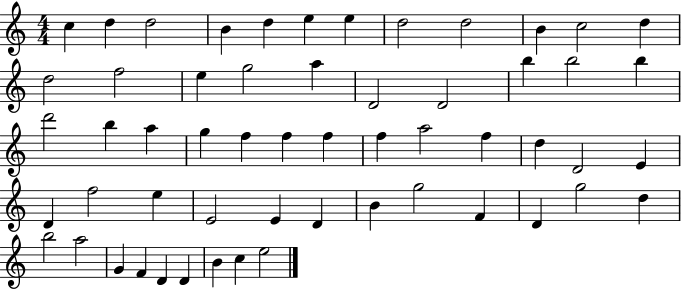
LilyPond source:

{
  \clef treble
  \numericTimeSignature
  \time 4/4
  \key c \major
  c''4 d''4 d''2 | b'4 d''4 e''4 e''4 | d''2 d''2 | b'4 c''2 d''4 | \break d''2 f''2 | e''4 g''2 a''4 | d'2 d'2 | b''4 b''2 b''4 | \break d'''2 b''4 a''4 | g''4 f''4 f''4 f''4 | f''4 a''2 f''4 | d''4 d'2 e'4 | \break d'4 f''2 e''4 | e'2 e'4 d'4 | b'4 g''2 f'4 | d'4 g''2 d''4 | \break b''2 a''2 | g'4 f'4 d'4 d'4 | b'4 c''4 e''2 | \bar "|."
}